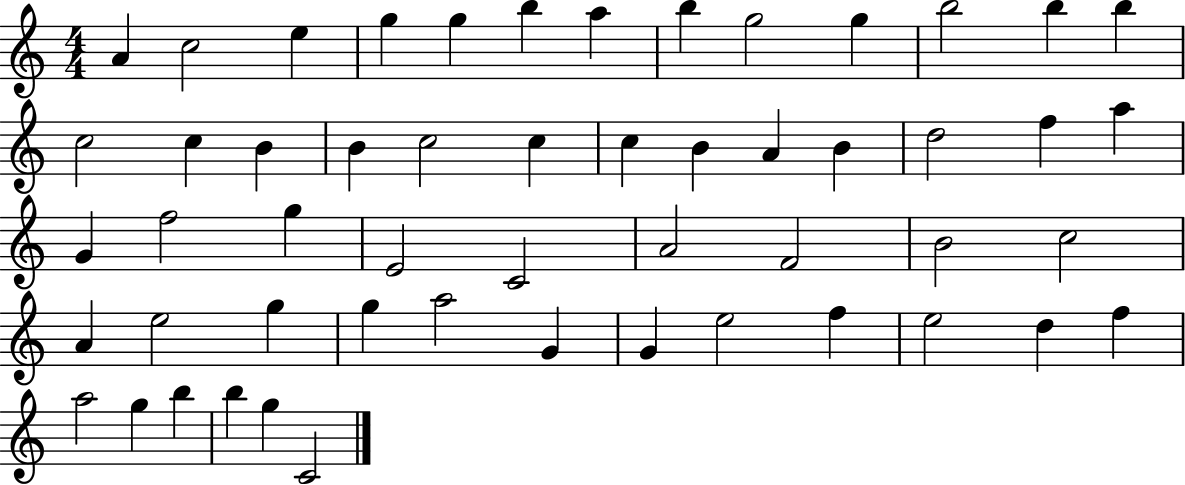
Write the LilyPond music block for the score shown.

{
  \clef treble
  \numericTimeSignature
  \time 4/4
  \key c \major
  a'4 c''2 e''4 | g''4 g''4 b''4 a''4 | b''4 g''2 g''4 | b''2 b''4 b''4 | \break c''2 c''4 b'4 | b'4 c''2 c''4 | c''4 b'4 a'4 b'4 | d''2 f''4 a''4 | \break g'4 f''2 g''4 | e'2 c'2 | a'2 f'2 | b'2 c''2 | \break a'4 e''2 g''4 | g''4 a''2 g'4 | g'4 e''2 f''4 | e''2 d''4 f''4 | \break a''2 g''4 b''4 | b''4 g''4 c'2 | \bar "|."
}